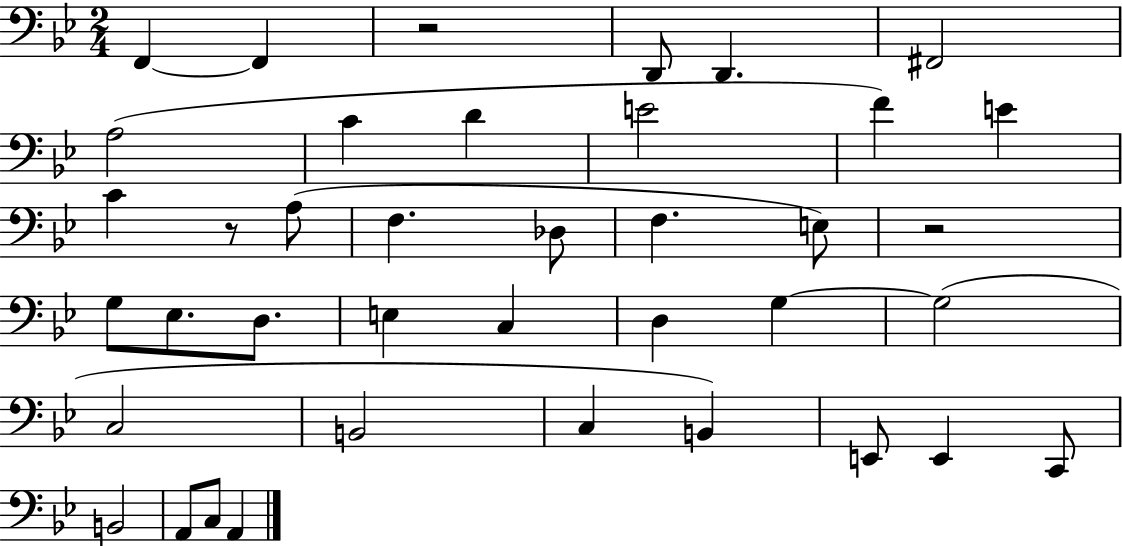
{
  \clef bass
  \numericTimeSignature
  \time 2/4
  \key bes \major
  f,4~ f,4 | r2 | d,8 d,4. | fis,2 | \break a2( | c'4 d'4 | e'2 | f'4) e'4 | \break c'4 r8 a8( | f4. des8 | f4. e8) | r2 | \break g8 ees8. d8. | e4 c4 | d4 g4~ | g2( | \break c2 | b,2 | c4 b,4) | e,8 e,4 c,8 | \break b,2 | a,8 c8 a,4 | \bar "|."
}